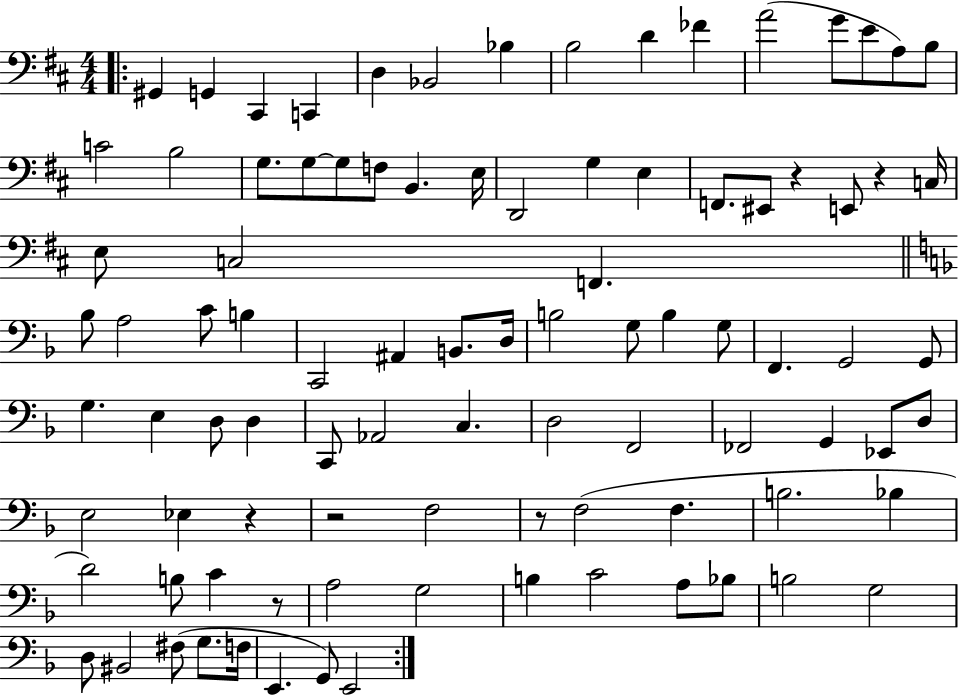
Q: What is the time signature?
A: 4/4